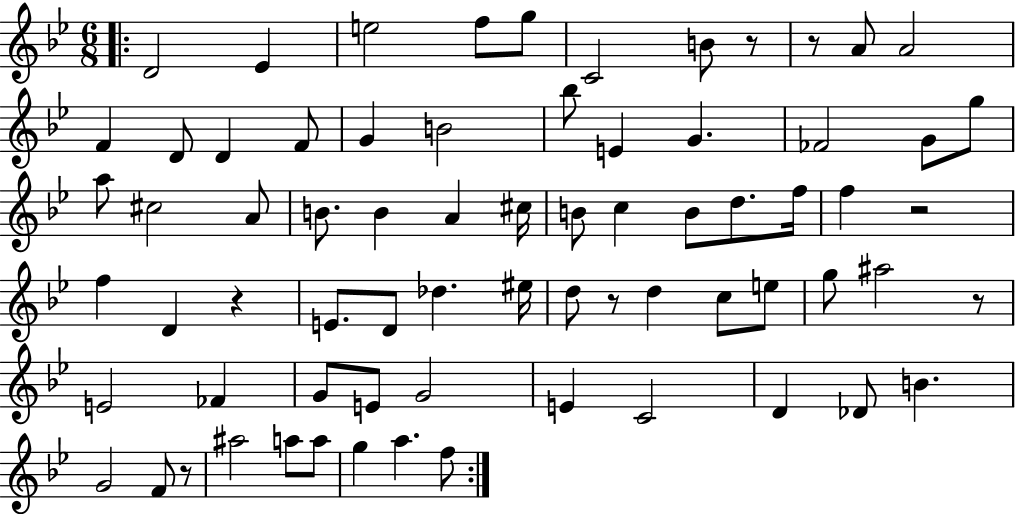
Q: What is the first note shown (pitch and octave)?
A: D4